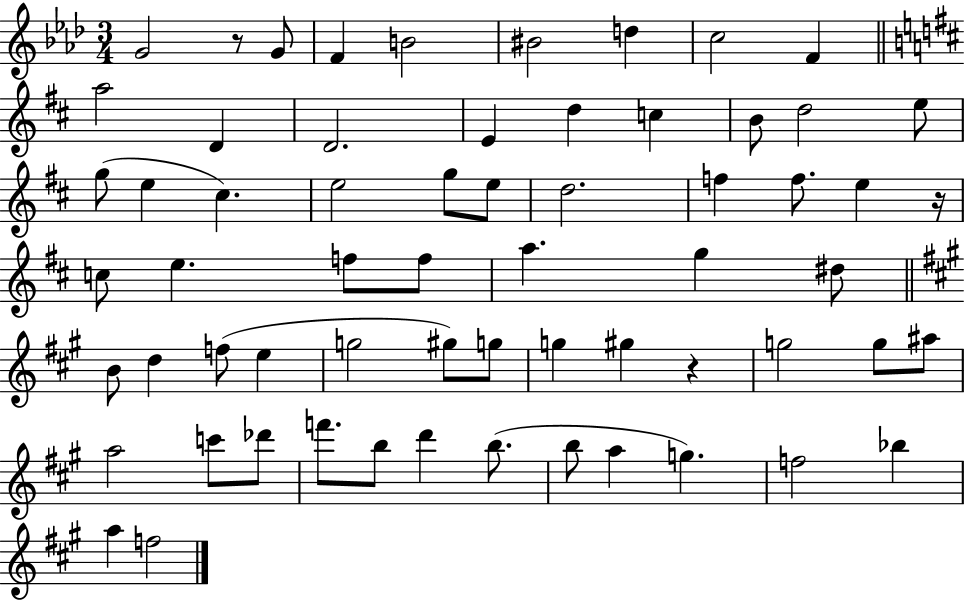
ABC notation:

X:1
T:
M:3/4
L:1/8
K:Ab
G4 z G | F2 =B4 | ^B4 =d2 | c4 F2 ||
K:D
a4 D2 | D6 | E2 d2 =c2 | B d4 e |
(g e2 c3) | e4 g e | d6 | =f2 =f3/2 e2 z/2 |
=c e3 =f =f | a3 g2 ^d ||
K:A
B d2 (=f e2 | =g4 ^g) =g | =g2 ^g2 z2 | =g4 =g ^a |
a4 =c' _d' | =f'3/2 b d'2 (b3/2 | b a2 =g3) | =f4 _b2 |
a2 =f4 |]